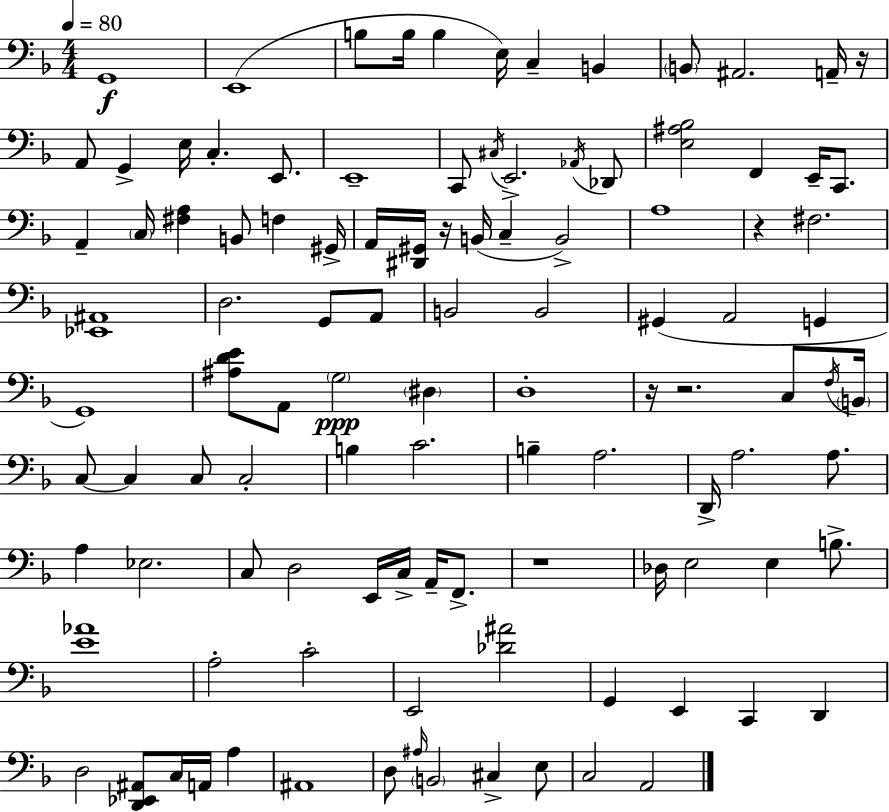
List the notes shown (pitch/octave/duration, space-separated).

G2/w E2/w B3/e B3/s B3/q E3/s C3/q B2/q B2/e A#2/h. A2/s R/s A2/e G2/q E3/s C3/q. E2/e. E2/w C2/e {C#3/s} E2/h. {Ab2/s} Db2/e [E3,A#3,Bb3]/h F2/q E2/s C2/e. A2/q C3/s [F#3,A3]/q B2/e F3/q G#2/s A2/s [D#2,G#2]/s R/s B2/s C3/q B2/h A3/w R/q F#3/h. [Eb2,A#2]/w D3/h. G2/e A2/e B2/h B2/h G#2/q A2/h G2/q G2/w [A#3,D4,E4]/e A2/e G3/h D#3/q D3/w R/s R/h. C3/e {F3/s} B2/s C3/e C3/q C3/e C3/h B3/q C4/h. B3/q A3/h. D2/s A3/h. A3/e. A3/q Eb3/h. C3/e D3/h E2/s C3/s A2/s F2/e. R/w Db3/s E3/h E3/q B3/e. [E4,Ab4]/w A3/h C4/h E2/h [Db4,A#4]/h G2/q E2/q C2/q D2/q D3/h [D2,Eb2,A#2]/e C3/s A2/s A3/q A#2/w D3/e {A#3/s} B2/h C#3/q E3/e C3/h A2/h